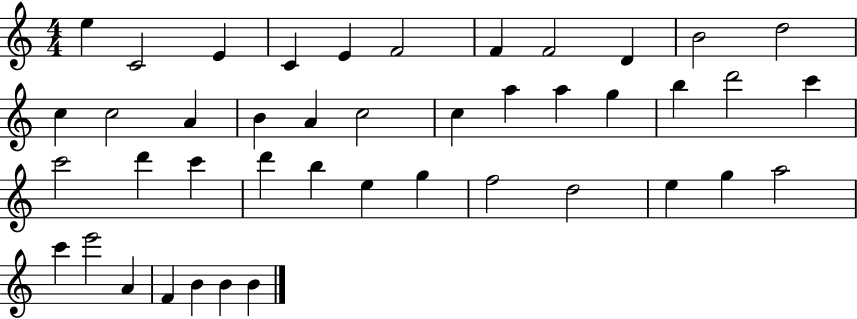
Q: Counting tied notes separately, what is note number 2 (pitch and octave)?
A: C4